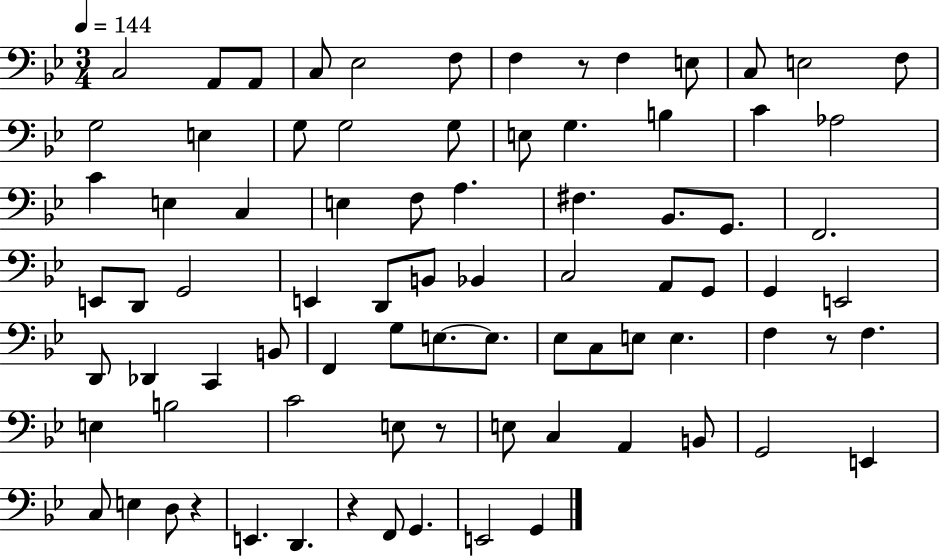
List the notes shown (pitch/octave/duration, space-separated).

C3/h A2/e A2/e C3/e Eb3/h F3/e F3/q R/e F3/q E3/e C3/e E3/h F3/e G3/h E3/q G3/e G3/h G3/e E3/e G3/q. B3/q C4/q Ab3/h C4/q E3/q C3/q E3/q F3/e A3/q. F#3/q. Bb2/e. G2/e. F2/h. E2/e D2/e G2/h E2/q D2/e B2/e Bb2/q C3/h A2/e G2/e G2/q E2/h D2/e Db2/q C2/q B2/e F2/q G3/e E3/e. E3/e. Eb3/e C3/e E3/e E3/q. F3/q R/e F3/q. E3/q B3/h C4/h E3/e R/e E3/e C3/q A2/q B2/e G2/h E2/q C3/e E3/q D3/e R/q E2/q. D2/q. R/q F2/e G2/q. E2/h G2/q